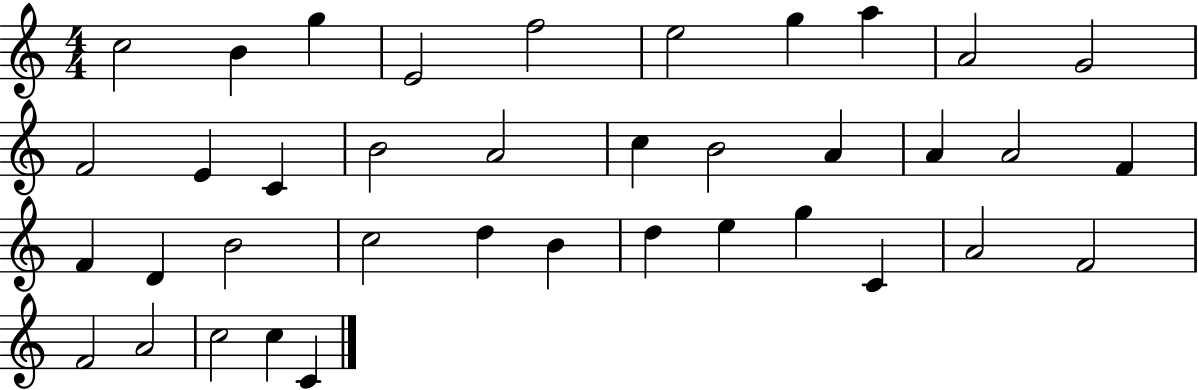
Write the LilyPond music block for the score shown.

{
  \clef treble
  \numericTimeSignature
  \time 4/4
  \key c \major
  c''2 b'4 g''4 | e'2 f''2 | e''2 g''4 a''4 | a'2 g'2 | \break f'2 e'4 c'4 | b'2 a'2 | c''4 b'2 a'4 | a'4 a'2 f'4 | \break f'4 d'4 b'2 | c''2 d''4 b'4 | d''4 e''4 g''4 c'4 | a'2 f'2 | \break f'2 a'2 | c''2 c''4 c'4 | \bar "|."
}